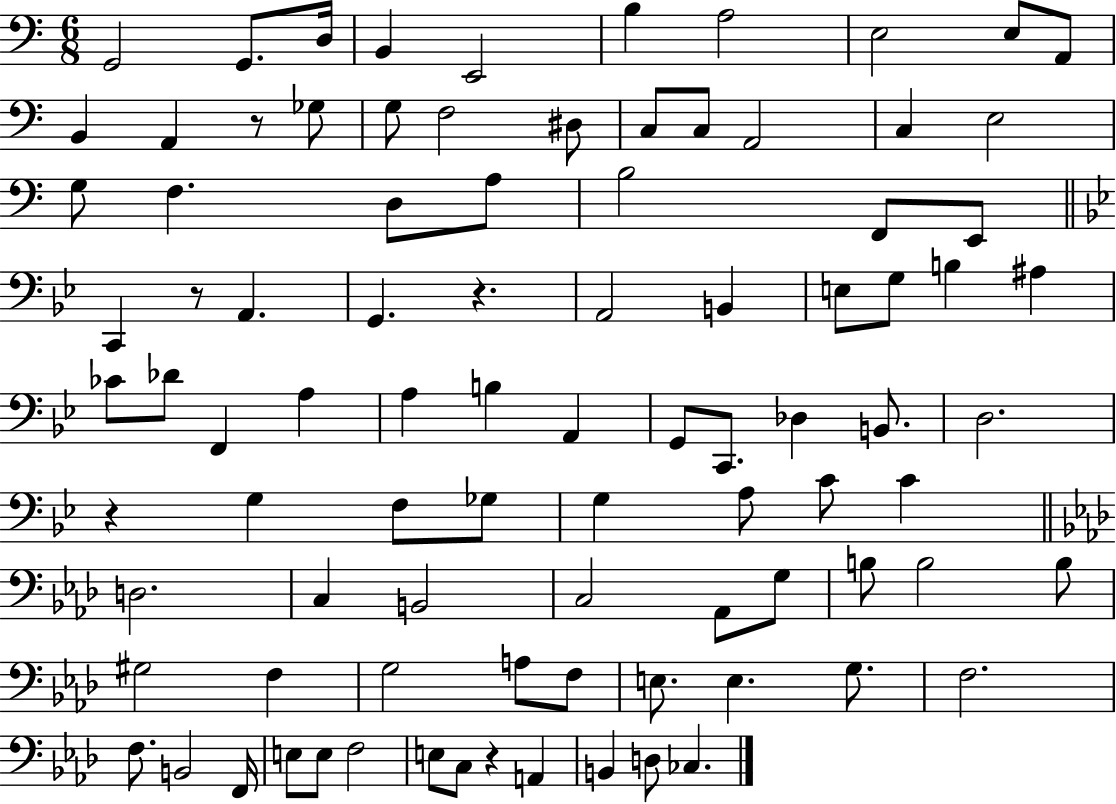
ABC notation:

X:1
T:
M:6/8
L:1/8
K:C clef=bass
G,,4 G,,3/2 D,/2 | B,,2 E,,4 | B,2 A,4 | E,4 E, A,, |
B,,2 A,,2 z _G, | G, F,4 ^D, | C, C, A,,4 | C,2 E,4 |
G, F,3 D, A, | B,4 F,, E,, ||
K:Bb clef=bass
C,,2 z A,,3 | G,,3 z3 | A,,4 =B,,2 | =E, G, =B,2 ^A,2 |
_C _D F,,2 A,2 | A,2 =B,2 A,,2 | G,, C,,3/2 _D,2 =B,,3/2 | D,6 |
z2 G,2 F, _G, | G,2 A, C C2 ||
K:Ab clef=bass
=D,6 | C,2 =B,,4 | C,4 A,, G, | =B, =B,4 =B, |
^G,4 F,2 | G,4 =A, F, | =E,3/2 =E,3 G,3/2 | F,6 |
F,3/2 =B,,4 F,,/2 | =E, =E, F,4 | =E, C, z2 =A,,2 | =B,,2 =D, _C,3 |]